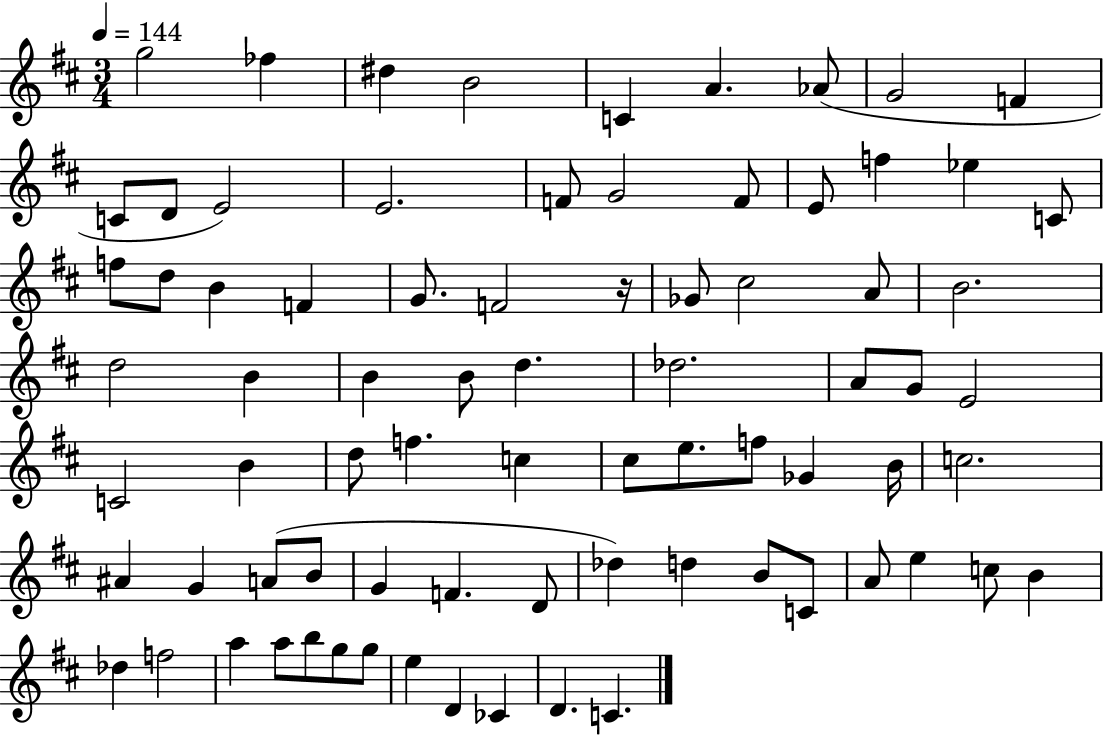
{
  \clef treble
  \numericTimeSignature
  \time 3/4
  \key d \major
  \tempo 4 = 144
  g''2 fes''4 | dis''4 b'2 | c'4 a'4. aes'8( | g'2 f'4 | \break c'8 d'8 e'2) | e'2. | f'8 g'2 f'8 | e'8 f''4 ees''4 c'8 | \break f''8 d''8 b'4 f'4 | g'8. f'2 r16 | ges'8 cis''2 a'8 | b'2. | \break d''2 b'4 | b'4 b'8 d''4. | des''2. | a'8 g'8 e'2 | \break c'2 b'4 | d''8 f''4. c''4 | cis''8 e''8. f''8 ges'4 b'16 | c''2. | \break ais'4 g'4 a'8( b'8 | g'4 f'4. d'8 | des''4) d''4 b'8 c'8 | a'8 e''4 c''8 b'4 | \break des''4 f''2 | a''4 a''8 b''8 g''8 g''8 | e''4 d'4 ces'4 | d'4. c'4. | \break \bar "|."
}